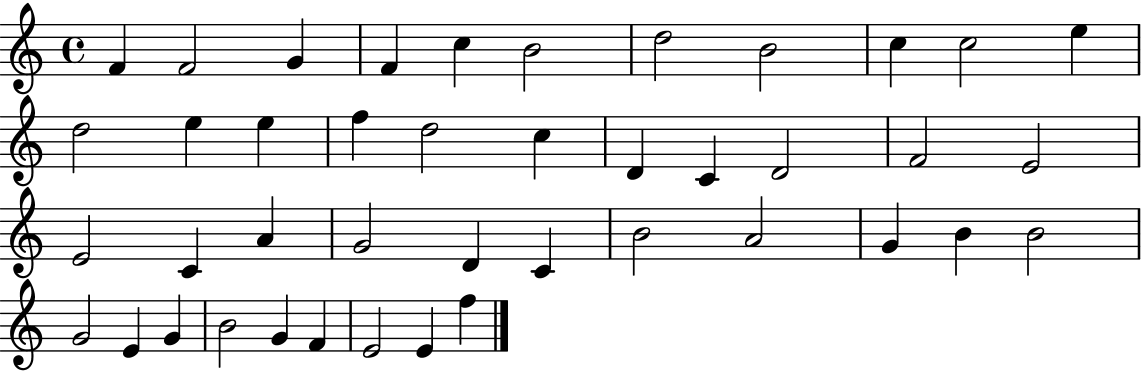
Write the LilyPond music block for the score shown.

{
  \clef treble
  \time 4/4
  \defaultTimeSignature
  \key c \major
  f'4 f'2 g'4 | f'4 c''4 b'2 | d''2 b'2 | c''4 c''2 e''4 | \break d''2 e''4 e''4 | f''4 d''2 c''4 | d'4 c'4 d'2 | f'2 e'2 | \break e'2 c'4 a'4 | g'2 d'4 c'4 | b'2 a'2 | g'4 b'4 b'2 | \break g'2 e'4 g'4 | b'2 g'4 f'4 | e'2 e'4 f''4 | \bar "|."
}